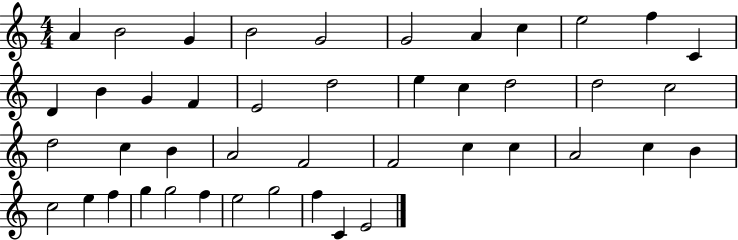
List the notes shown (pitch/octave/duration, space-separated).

A4/q B4/h G4/q B4/h G4/h G4/h A4/q C5/q E5/h F5/q C4/q D4/q B4/q G4/q F4/q E4/h D5/h E5/q C5/q D5/h D5/h C5/h D5/h C5/q B4/q A4/h F4/h F4/h C5/q C5/q A4/h C5/q B4/q C5/h E5/q F5/q G5/q G5/h F5/q E5/h G5/h F5/q C4/q E4/h